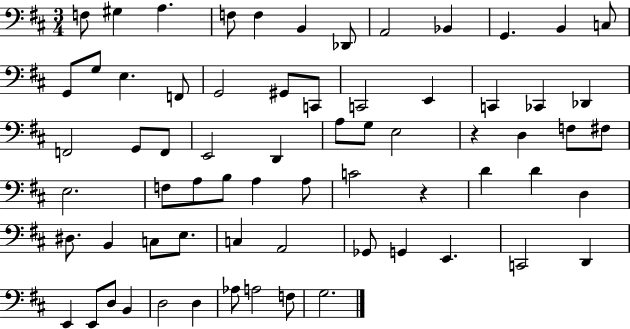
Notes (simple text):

F3/e G#3/q A3/q. F3/e F3/q B2/q Db2/e A2/h Bb2/q G2/q. B2/q C3/e G2/e G3/e E3/q. F2/e G2/h G#2/e C2/e C2/h E2/q C2/q Cb2/q Db2/q F2/h G2/e F2/e E2/h D2/q A3/e G3/e E3/h R/q D3/q F3/e F#3/e E3/h. F3/e A3/e B3/e A3/q A3/e C4/h R/q D4/q D4/q D3/q D#3/e. B2/q C3/e E3/e. C3/q A2/h Gb2/e G2/q E2/q. C2/h D2/q E2/q E2/e D3/e B2/q D3/h D3/q Ab3/e A3/h F3/e G3/h.